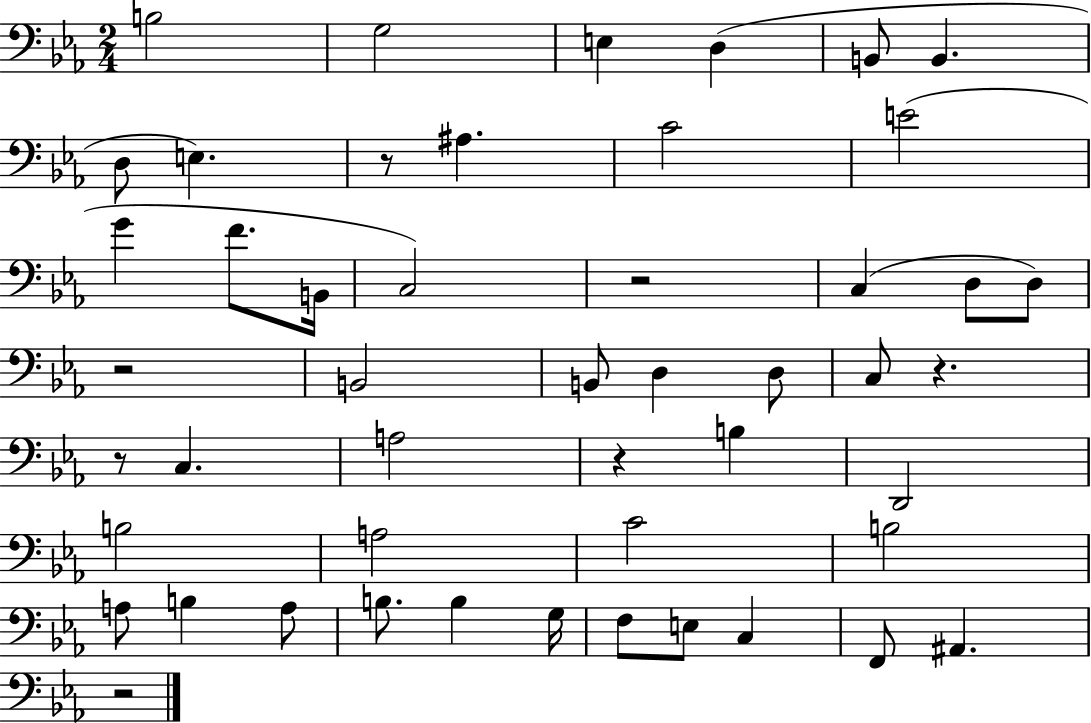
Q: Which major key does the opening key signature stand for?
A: Eb major